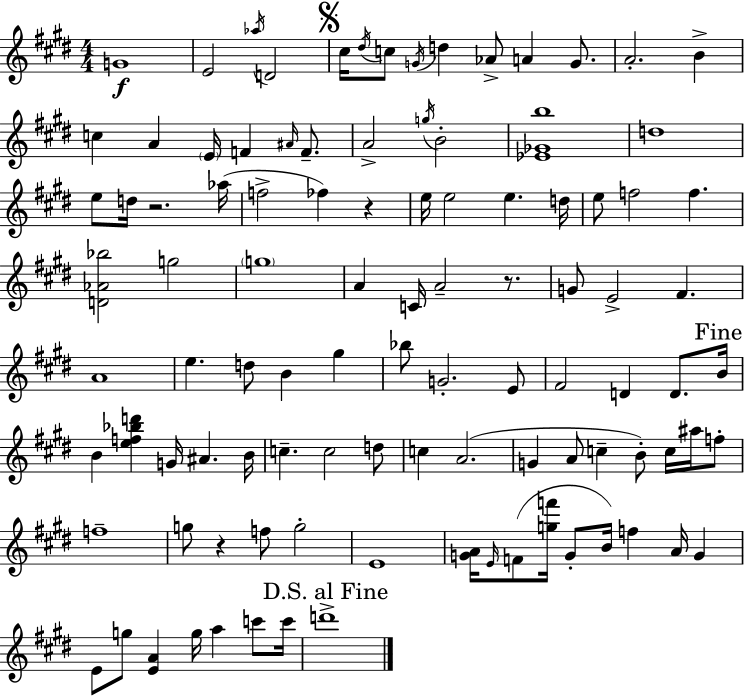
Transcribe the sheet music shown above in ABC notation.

X:1
T:
M:4/4
L:1/8
K:E
!f!=G8 | E4 {/_a/2} =D4 !segno!| c/2 {/d/2} =c {/=G/2} =d2 !accent!_A =A2 =G3/2 | .A6 !accent!B2 |
=c2 A2 E/2 =F2 {^A/2} !tenuto!=F3/2 | !accent!A4 {/=g/2} .B4 | [_E_Gb]8 | =d8 |
e =d/2 z6 (_a/2 | !accent!=f4 _f2) z2 | e/2 e4 e3 =d/2 | e =f4 =f3 |
[=D_A_b]4 =g4 | =g8 | A2 =C/2 !tenuto!A4 z3/2 | =G !accent!E4 F3 |
A8 | e3 =d B2 g2 | _b .=G6 E | F4 =D2 =D3/2 B/2 "^Fine"|
B2 [e=f_b=d']2 =G/2 ^A3 =B/2 | !tenuto!=c3 =c4 =d | =c2 (A6 | =G2 A !tenuto!=c2 .B) =c/2 ^a/2 .=f |
!tenuto!=f8 | =g z2 =f .=g4 | E8 | [=GA]/2 {E/2} (=F [=g=f']/2 .=G B/2) =f2 A/2 =G2 |
E =g [EA]2 =g/2 a2 =c' =c'/2 | !accent!=d'8 "^D.S. al Fine"|]